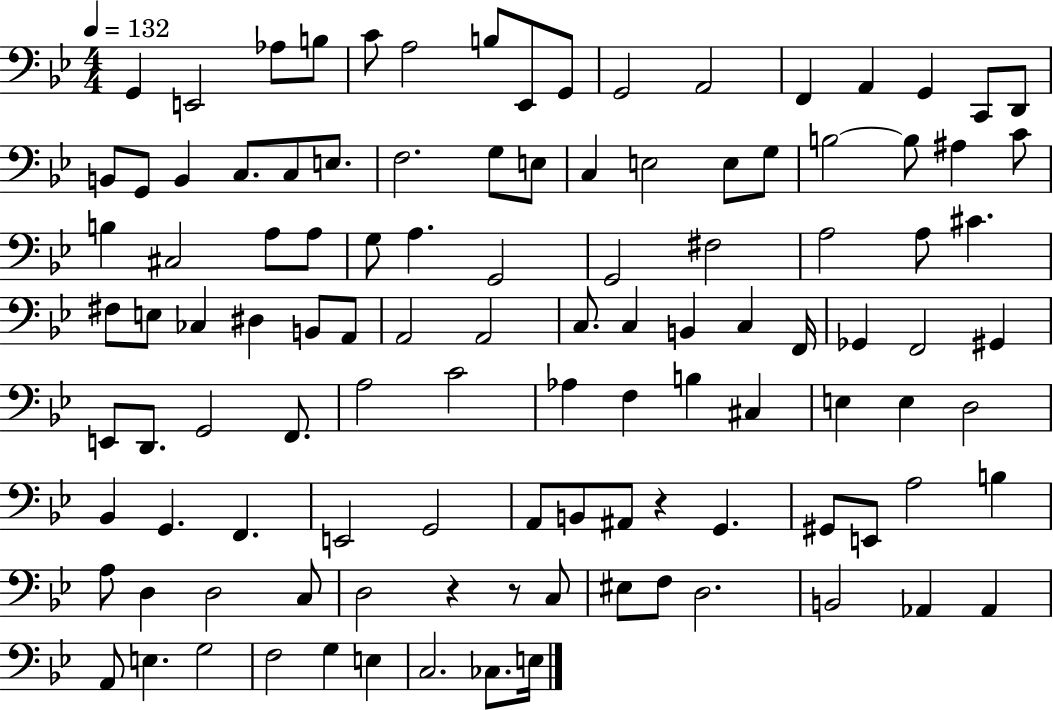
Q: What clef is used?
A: bass